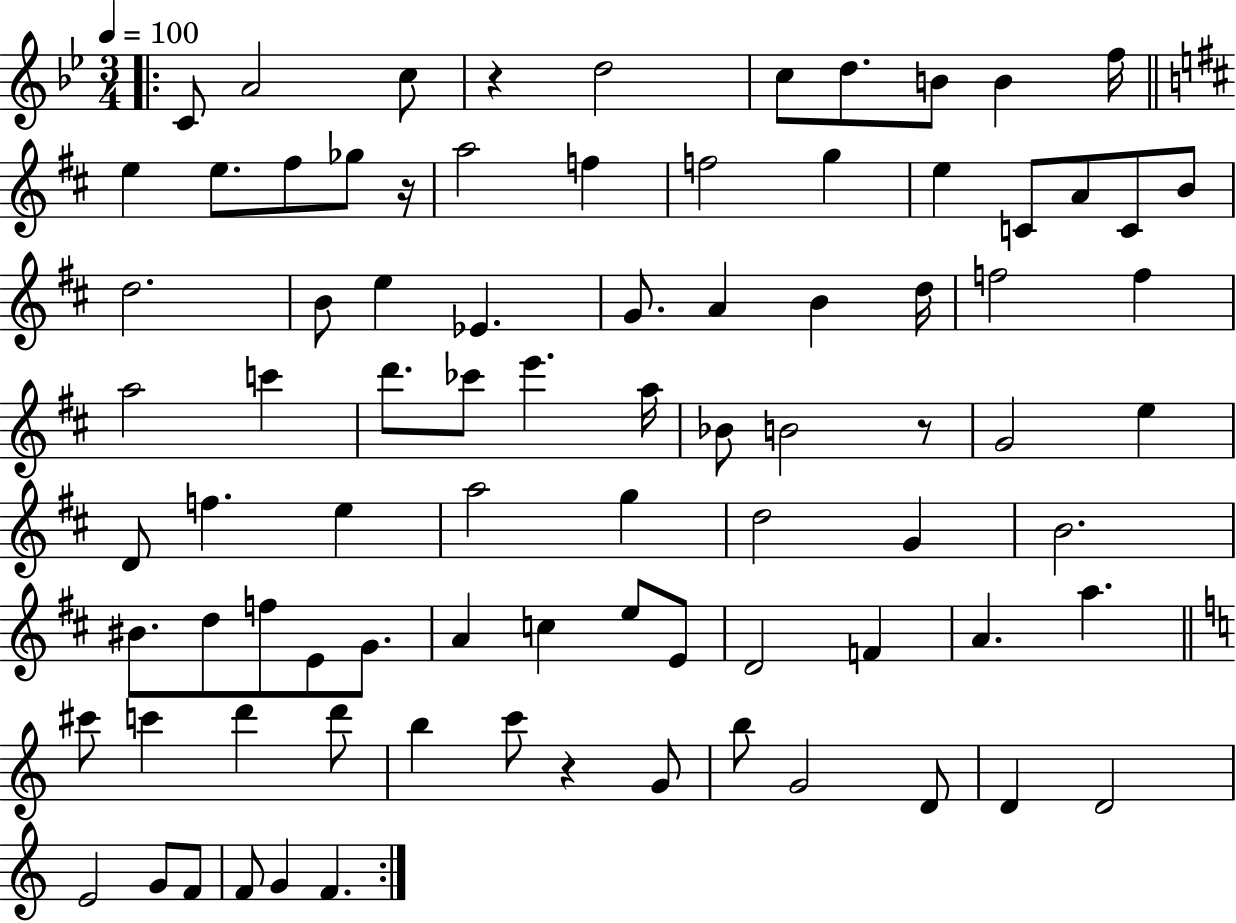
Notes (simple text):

C4/e A4/h C5/e R/q D5/h C5/e D5/e. B4/e B4/q F5/s E5/q E5/e. F#5/e Gb5/e R/s A5/h F5/q F5/h G5/q E5/q C4/e A4/e C4/e B4/e D5/h. B4/e E5/q Eb4/q. G4/e. A4/q B4/q D5/s F5/h F5/q A5/h C6/q D6/e. Cb6/e E6/q. A5/s Bb4/e B4/h R/e G4/h E5/q D4/e F5/q. E5/q A5/h G5/q D5/h G4/q B4/h. B#4/e. D5/e F5/e E4/e G4/e. A4/q C5/q E5/e E4/e D4/h F4/q A4/q. A5/q. C#6/e C6/q D6/q D6/e B5/q C6/e R/q G4/e B5/e G4/h D4/e D4/q D4/h E4/h G4/e F4/e F4/e G4/q F4/q.